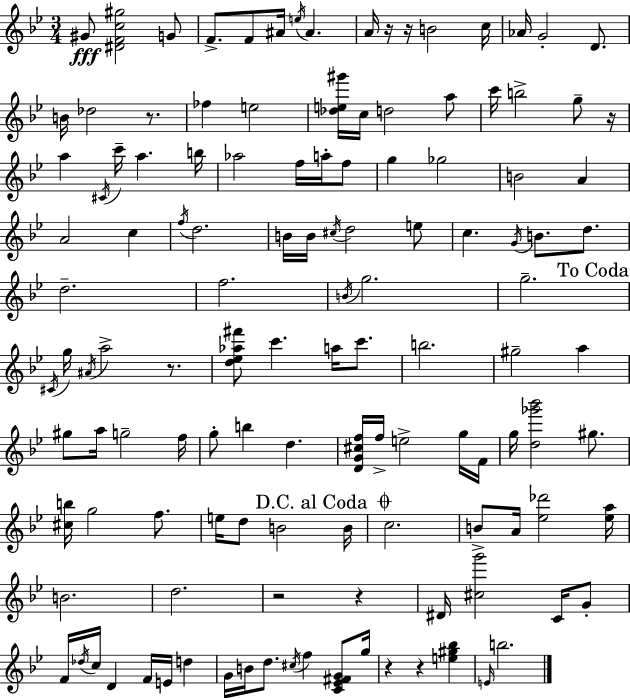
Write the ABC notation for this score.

X:1
T:
M:3/4
L:1/8
K:Bb
!fff!^G [^DFc^g]4 =G | !accent!F3/2 F ^A/2 {/=e/2} ^A3 | A/2 z/2 z/2 =B4 c/2 | _A/2 .G4 D3/2 |
=B/2 _d4 z3/2 | _f2 =e4 | [_d=e^g']/2 c/2 =d4 a | c'/2 !accent!=b4 !tenuto!g z/2 |
a2 {/^C/2} !tenuto!=c'/2 a3 =b/2 | _a4 f/2 .=a/2 f | g2 _g4 | =B4 A2 |
A4 c2 | {/f/2} d6 | =B/2 =B/2 {/^c/2} d4 =e | c3 {/G/2} =B3/2 d3/2 |
!tenuto!d6 | f6 | {/=B/2} g6 | !tenuto!g6 "^To Coda"|
{/^C/2} g/2 {/^A/2} !accent!=a4 z3/2 | [de_a^f'] c'3 =a/2 c'3/2 | =b6 | !tenuto!^g4 a2 |
^g a/2 !tenuto!=g4 f/2 | .g =b2 d3 | [DG^cf]/2 !accent!f/2 !accent!=e4 g/2 F/2 | g/2 [d_g'b']4 ^g3/2 |
[^c=b]/2 g4 f3/2 | =e/2 d =B4 =B/2 "^D.C. al Coda"| !coda!c6 | !accent!=B A/2 [e_d']4 [ea]/2 |
=B6 | d6 | z4 z2 | ^D/2 [^cg']4 =C/2 .G |
F/2 {/_d/2} c/2 =D2 F/2 =E/2 =d2 | G/2 =B/2 d3/2 {/^c/2} f2 [=CE^FG] g/2 | z2 z2 [=e^gb]2 | {=E/2} =b6 |]